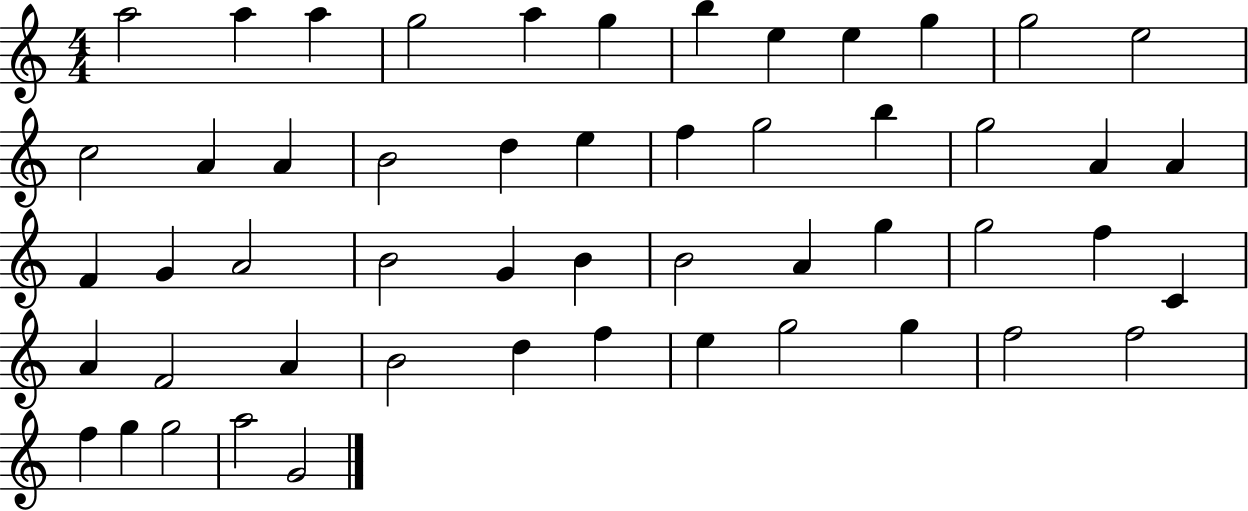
{
  \clef treble
  \numericTimeSignature
  \time 4/4
  \key c \major
  a''2 a''4 a''4 | g''2 a''4 g''4 | b''4 e''4 e''4 g''4 | g''2 e''2 | \break c''2 a'4 a'4 | b'2 d''4 e''4 | f''4 g''2 b''4 | g''2 a'4 a'4 | \break f'4 g'4 a'2 | b'2 g'4 b'4 | b'2 a'4 g''4 | g''2 f''4 c'4 | \break a'4 f'2 a'4 | b'2 d''4 f''4 | e''4 g''2 g''4 | f''2 f''2 | \break f''4 g''4 g''2 | a''2 g'2 | \bar "|."
}